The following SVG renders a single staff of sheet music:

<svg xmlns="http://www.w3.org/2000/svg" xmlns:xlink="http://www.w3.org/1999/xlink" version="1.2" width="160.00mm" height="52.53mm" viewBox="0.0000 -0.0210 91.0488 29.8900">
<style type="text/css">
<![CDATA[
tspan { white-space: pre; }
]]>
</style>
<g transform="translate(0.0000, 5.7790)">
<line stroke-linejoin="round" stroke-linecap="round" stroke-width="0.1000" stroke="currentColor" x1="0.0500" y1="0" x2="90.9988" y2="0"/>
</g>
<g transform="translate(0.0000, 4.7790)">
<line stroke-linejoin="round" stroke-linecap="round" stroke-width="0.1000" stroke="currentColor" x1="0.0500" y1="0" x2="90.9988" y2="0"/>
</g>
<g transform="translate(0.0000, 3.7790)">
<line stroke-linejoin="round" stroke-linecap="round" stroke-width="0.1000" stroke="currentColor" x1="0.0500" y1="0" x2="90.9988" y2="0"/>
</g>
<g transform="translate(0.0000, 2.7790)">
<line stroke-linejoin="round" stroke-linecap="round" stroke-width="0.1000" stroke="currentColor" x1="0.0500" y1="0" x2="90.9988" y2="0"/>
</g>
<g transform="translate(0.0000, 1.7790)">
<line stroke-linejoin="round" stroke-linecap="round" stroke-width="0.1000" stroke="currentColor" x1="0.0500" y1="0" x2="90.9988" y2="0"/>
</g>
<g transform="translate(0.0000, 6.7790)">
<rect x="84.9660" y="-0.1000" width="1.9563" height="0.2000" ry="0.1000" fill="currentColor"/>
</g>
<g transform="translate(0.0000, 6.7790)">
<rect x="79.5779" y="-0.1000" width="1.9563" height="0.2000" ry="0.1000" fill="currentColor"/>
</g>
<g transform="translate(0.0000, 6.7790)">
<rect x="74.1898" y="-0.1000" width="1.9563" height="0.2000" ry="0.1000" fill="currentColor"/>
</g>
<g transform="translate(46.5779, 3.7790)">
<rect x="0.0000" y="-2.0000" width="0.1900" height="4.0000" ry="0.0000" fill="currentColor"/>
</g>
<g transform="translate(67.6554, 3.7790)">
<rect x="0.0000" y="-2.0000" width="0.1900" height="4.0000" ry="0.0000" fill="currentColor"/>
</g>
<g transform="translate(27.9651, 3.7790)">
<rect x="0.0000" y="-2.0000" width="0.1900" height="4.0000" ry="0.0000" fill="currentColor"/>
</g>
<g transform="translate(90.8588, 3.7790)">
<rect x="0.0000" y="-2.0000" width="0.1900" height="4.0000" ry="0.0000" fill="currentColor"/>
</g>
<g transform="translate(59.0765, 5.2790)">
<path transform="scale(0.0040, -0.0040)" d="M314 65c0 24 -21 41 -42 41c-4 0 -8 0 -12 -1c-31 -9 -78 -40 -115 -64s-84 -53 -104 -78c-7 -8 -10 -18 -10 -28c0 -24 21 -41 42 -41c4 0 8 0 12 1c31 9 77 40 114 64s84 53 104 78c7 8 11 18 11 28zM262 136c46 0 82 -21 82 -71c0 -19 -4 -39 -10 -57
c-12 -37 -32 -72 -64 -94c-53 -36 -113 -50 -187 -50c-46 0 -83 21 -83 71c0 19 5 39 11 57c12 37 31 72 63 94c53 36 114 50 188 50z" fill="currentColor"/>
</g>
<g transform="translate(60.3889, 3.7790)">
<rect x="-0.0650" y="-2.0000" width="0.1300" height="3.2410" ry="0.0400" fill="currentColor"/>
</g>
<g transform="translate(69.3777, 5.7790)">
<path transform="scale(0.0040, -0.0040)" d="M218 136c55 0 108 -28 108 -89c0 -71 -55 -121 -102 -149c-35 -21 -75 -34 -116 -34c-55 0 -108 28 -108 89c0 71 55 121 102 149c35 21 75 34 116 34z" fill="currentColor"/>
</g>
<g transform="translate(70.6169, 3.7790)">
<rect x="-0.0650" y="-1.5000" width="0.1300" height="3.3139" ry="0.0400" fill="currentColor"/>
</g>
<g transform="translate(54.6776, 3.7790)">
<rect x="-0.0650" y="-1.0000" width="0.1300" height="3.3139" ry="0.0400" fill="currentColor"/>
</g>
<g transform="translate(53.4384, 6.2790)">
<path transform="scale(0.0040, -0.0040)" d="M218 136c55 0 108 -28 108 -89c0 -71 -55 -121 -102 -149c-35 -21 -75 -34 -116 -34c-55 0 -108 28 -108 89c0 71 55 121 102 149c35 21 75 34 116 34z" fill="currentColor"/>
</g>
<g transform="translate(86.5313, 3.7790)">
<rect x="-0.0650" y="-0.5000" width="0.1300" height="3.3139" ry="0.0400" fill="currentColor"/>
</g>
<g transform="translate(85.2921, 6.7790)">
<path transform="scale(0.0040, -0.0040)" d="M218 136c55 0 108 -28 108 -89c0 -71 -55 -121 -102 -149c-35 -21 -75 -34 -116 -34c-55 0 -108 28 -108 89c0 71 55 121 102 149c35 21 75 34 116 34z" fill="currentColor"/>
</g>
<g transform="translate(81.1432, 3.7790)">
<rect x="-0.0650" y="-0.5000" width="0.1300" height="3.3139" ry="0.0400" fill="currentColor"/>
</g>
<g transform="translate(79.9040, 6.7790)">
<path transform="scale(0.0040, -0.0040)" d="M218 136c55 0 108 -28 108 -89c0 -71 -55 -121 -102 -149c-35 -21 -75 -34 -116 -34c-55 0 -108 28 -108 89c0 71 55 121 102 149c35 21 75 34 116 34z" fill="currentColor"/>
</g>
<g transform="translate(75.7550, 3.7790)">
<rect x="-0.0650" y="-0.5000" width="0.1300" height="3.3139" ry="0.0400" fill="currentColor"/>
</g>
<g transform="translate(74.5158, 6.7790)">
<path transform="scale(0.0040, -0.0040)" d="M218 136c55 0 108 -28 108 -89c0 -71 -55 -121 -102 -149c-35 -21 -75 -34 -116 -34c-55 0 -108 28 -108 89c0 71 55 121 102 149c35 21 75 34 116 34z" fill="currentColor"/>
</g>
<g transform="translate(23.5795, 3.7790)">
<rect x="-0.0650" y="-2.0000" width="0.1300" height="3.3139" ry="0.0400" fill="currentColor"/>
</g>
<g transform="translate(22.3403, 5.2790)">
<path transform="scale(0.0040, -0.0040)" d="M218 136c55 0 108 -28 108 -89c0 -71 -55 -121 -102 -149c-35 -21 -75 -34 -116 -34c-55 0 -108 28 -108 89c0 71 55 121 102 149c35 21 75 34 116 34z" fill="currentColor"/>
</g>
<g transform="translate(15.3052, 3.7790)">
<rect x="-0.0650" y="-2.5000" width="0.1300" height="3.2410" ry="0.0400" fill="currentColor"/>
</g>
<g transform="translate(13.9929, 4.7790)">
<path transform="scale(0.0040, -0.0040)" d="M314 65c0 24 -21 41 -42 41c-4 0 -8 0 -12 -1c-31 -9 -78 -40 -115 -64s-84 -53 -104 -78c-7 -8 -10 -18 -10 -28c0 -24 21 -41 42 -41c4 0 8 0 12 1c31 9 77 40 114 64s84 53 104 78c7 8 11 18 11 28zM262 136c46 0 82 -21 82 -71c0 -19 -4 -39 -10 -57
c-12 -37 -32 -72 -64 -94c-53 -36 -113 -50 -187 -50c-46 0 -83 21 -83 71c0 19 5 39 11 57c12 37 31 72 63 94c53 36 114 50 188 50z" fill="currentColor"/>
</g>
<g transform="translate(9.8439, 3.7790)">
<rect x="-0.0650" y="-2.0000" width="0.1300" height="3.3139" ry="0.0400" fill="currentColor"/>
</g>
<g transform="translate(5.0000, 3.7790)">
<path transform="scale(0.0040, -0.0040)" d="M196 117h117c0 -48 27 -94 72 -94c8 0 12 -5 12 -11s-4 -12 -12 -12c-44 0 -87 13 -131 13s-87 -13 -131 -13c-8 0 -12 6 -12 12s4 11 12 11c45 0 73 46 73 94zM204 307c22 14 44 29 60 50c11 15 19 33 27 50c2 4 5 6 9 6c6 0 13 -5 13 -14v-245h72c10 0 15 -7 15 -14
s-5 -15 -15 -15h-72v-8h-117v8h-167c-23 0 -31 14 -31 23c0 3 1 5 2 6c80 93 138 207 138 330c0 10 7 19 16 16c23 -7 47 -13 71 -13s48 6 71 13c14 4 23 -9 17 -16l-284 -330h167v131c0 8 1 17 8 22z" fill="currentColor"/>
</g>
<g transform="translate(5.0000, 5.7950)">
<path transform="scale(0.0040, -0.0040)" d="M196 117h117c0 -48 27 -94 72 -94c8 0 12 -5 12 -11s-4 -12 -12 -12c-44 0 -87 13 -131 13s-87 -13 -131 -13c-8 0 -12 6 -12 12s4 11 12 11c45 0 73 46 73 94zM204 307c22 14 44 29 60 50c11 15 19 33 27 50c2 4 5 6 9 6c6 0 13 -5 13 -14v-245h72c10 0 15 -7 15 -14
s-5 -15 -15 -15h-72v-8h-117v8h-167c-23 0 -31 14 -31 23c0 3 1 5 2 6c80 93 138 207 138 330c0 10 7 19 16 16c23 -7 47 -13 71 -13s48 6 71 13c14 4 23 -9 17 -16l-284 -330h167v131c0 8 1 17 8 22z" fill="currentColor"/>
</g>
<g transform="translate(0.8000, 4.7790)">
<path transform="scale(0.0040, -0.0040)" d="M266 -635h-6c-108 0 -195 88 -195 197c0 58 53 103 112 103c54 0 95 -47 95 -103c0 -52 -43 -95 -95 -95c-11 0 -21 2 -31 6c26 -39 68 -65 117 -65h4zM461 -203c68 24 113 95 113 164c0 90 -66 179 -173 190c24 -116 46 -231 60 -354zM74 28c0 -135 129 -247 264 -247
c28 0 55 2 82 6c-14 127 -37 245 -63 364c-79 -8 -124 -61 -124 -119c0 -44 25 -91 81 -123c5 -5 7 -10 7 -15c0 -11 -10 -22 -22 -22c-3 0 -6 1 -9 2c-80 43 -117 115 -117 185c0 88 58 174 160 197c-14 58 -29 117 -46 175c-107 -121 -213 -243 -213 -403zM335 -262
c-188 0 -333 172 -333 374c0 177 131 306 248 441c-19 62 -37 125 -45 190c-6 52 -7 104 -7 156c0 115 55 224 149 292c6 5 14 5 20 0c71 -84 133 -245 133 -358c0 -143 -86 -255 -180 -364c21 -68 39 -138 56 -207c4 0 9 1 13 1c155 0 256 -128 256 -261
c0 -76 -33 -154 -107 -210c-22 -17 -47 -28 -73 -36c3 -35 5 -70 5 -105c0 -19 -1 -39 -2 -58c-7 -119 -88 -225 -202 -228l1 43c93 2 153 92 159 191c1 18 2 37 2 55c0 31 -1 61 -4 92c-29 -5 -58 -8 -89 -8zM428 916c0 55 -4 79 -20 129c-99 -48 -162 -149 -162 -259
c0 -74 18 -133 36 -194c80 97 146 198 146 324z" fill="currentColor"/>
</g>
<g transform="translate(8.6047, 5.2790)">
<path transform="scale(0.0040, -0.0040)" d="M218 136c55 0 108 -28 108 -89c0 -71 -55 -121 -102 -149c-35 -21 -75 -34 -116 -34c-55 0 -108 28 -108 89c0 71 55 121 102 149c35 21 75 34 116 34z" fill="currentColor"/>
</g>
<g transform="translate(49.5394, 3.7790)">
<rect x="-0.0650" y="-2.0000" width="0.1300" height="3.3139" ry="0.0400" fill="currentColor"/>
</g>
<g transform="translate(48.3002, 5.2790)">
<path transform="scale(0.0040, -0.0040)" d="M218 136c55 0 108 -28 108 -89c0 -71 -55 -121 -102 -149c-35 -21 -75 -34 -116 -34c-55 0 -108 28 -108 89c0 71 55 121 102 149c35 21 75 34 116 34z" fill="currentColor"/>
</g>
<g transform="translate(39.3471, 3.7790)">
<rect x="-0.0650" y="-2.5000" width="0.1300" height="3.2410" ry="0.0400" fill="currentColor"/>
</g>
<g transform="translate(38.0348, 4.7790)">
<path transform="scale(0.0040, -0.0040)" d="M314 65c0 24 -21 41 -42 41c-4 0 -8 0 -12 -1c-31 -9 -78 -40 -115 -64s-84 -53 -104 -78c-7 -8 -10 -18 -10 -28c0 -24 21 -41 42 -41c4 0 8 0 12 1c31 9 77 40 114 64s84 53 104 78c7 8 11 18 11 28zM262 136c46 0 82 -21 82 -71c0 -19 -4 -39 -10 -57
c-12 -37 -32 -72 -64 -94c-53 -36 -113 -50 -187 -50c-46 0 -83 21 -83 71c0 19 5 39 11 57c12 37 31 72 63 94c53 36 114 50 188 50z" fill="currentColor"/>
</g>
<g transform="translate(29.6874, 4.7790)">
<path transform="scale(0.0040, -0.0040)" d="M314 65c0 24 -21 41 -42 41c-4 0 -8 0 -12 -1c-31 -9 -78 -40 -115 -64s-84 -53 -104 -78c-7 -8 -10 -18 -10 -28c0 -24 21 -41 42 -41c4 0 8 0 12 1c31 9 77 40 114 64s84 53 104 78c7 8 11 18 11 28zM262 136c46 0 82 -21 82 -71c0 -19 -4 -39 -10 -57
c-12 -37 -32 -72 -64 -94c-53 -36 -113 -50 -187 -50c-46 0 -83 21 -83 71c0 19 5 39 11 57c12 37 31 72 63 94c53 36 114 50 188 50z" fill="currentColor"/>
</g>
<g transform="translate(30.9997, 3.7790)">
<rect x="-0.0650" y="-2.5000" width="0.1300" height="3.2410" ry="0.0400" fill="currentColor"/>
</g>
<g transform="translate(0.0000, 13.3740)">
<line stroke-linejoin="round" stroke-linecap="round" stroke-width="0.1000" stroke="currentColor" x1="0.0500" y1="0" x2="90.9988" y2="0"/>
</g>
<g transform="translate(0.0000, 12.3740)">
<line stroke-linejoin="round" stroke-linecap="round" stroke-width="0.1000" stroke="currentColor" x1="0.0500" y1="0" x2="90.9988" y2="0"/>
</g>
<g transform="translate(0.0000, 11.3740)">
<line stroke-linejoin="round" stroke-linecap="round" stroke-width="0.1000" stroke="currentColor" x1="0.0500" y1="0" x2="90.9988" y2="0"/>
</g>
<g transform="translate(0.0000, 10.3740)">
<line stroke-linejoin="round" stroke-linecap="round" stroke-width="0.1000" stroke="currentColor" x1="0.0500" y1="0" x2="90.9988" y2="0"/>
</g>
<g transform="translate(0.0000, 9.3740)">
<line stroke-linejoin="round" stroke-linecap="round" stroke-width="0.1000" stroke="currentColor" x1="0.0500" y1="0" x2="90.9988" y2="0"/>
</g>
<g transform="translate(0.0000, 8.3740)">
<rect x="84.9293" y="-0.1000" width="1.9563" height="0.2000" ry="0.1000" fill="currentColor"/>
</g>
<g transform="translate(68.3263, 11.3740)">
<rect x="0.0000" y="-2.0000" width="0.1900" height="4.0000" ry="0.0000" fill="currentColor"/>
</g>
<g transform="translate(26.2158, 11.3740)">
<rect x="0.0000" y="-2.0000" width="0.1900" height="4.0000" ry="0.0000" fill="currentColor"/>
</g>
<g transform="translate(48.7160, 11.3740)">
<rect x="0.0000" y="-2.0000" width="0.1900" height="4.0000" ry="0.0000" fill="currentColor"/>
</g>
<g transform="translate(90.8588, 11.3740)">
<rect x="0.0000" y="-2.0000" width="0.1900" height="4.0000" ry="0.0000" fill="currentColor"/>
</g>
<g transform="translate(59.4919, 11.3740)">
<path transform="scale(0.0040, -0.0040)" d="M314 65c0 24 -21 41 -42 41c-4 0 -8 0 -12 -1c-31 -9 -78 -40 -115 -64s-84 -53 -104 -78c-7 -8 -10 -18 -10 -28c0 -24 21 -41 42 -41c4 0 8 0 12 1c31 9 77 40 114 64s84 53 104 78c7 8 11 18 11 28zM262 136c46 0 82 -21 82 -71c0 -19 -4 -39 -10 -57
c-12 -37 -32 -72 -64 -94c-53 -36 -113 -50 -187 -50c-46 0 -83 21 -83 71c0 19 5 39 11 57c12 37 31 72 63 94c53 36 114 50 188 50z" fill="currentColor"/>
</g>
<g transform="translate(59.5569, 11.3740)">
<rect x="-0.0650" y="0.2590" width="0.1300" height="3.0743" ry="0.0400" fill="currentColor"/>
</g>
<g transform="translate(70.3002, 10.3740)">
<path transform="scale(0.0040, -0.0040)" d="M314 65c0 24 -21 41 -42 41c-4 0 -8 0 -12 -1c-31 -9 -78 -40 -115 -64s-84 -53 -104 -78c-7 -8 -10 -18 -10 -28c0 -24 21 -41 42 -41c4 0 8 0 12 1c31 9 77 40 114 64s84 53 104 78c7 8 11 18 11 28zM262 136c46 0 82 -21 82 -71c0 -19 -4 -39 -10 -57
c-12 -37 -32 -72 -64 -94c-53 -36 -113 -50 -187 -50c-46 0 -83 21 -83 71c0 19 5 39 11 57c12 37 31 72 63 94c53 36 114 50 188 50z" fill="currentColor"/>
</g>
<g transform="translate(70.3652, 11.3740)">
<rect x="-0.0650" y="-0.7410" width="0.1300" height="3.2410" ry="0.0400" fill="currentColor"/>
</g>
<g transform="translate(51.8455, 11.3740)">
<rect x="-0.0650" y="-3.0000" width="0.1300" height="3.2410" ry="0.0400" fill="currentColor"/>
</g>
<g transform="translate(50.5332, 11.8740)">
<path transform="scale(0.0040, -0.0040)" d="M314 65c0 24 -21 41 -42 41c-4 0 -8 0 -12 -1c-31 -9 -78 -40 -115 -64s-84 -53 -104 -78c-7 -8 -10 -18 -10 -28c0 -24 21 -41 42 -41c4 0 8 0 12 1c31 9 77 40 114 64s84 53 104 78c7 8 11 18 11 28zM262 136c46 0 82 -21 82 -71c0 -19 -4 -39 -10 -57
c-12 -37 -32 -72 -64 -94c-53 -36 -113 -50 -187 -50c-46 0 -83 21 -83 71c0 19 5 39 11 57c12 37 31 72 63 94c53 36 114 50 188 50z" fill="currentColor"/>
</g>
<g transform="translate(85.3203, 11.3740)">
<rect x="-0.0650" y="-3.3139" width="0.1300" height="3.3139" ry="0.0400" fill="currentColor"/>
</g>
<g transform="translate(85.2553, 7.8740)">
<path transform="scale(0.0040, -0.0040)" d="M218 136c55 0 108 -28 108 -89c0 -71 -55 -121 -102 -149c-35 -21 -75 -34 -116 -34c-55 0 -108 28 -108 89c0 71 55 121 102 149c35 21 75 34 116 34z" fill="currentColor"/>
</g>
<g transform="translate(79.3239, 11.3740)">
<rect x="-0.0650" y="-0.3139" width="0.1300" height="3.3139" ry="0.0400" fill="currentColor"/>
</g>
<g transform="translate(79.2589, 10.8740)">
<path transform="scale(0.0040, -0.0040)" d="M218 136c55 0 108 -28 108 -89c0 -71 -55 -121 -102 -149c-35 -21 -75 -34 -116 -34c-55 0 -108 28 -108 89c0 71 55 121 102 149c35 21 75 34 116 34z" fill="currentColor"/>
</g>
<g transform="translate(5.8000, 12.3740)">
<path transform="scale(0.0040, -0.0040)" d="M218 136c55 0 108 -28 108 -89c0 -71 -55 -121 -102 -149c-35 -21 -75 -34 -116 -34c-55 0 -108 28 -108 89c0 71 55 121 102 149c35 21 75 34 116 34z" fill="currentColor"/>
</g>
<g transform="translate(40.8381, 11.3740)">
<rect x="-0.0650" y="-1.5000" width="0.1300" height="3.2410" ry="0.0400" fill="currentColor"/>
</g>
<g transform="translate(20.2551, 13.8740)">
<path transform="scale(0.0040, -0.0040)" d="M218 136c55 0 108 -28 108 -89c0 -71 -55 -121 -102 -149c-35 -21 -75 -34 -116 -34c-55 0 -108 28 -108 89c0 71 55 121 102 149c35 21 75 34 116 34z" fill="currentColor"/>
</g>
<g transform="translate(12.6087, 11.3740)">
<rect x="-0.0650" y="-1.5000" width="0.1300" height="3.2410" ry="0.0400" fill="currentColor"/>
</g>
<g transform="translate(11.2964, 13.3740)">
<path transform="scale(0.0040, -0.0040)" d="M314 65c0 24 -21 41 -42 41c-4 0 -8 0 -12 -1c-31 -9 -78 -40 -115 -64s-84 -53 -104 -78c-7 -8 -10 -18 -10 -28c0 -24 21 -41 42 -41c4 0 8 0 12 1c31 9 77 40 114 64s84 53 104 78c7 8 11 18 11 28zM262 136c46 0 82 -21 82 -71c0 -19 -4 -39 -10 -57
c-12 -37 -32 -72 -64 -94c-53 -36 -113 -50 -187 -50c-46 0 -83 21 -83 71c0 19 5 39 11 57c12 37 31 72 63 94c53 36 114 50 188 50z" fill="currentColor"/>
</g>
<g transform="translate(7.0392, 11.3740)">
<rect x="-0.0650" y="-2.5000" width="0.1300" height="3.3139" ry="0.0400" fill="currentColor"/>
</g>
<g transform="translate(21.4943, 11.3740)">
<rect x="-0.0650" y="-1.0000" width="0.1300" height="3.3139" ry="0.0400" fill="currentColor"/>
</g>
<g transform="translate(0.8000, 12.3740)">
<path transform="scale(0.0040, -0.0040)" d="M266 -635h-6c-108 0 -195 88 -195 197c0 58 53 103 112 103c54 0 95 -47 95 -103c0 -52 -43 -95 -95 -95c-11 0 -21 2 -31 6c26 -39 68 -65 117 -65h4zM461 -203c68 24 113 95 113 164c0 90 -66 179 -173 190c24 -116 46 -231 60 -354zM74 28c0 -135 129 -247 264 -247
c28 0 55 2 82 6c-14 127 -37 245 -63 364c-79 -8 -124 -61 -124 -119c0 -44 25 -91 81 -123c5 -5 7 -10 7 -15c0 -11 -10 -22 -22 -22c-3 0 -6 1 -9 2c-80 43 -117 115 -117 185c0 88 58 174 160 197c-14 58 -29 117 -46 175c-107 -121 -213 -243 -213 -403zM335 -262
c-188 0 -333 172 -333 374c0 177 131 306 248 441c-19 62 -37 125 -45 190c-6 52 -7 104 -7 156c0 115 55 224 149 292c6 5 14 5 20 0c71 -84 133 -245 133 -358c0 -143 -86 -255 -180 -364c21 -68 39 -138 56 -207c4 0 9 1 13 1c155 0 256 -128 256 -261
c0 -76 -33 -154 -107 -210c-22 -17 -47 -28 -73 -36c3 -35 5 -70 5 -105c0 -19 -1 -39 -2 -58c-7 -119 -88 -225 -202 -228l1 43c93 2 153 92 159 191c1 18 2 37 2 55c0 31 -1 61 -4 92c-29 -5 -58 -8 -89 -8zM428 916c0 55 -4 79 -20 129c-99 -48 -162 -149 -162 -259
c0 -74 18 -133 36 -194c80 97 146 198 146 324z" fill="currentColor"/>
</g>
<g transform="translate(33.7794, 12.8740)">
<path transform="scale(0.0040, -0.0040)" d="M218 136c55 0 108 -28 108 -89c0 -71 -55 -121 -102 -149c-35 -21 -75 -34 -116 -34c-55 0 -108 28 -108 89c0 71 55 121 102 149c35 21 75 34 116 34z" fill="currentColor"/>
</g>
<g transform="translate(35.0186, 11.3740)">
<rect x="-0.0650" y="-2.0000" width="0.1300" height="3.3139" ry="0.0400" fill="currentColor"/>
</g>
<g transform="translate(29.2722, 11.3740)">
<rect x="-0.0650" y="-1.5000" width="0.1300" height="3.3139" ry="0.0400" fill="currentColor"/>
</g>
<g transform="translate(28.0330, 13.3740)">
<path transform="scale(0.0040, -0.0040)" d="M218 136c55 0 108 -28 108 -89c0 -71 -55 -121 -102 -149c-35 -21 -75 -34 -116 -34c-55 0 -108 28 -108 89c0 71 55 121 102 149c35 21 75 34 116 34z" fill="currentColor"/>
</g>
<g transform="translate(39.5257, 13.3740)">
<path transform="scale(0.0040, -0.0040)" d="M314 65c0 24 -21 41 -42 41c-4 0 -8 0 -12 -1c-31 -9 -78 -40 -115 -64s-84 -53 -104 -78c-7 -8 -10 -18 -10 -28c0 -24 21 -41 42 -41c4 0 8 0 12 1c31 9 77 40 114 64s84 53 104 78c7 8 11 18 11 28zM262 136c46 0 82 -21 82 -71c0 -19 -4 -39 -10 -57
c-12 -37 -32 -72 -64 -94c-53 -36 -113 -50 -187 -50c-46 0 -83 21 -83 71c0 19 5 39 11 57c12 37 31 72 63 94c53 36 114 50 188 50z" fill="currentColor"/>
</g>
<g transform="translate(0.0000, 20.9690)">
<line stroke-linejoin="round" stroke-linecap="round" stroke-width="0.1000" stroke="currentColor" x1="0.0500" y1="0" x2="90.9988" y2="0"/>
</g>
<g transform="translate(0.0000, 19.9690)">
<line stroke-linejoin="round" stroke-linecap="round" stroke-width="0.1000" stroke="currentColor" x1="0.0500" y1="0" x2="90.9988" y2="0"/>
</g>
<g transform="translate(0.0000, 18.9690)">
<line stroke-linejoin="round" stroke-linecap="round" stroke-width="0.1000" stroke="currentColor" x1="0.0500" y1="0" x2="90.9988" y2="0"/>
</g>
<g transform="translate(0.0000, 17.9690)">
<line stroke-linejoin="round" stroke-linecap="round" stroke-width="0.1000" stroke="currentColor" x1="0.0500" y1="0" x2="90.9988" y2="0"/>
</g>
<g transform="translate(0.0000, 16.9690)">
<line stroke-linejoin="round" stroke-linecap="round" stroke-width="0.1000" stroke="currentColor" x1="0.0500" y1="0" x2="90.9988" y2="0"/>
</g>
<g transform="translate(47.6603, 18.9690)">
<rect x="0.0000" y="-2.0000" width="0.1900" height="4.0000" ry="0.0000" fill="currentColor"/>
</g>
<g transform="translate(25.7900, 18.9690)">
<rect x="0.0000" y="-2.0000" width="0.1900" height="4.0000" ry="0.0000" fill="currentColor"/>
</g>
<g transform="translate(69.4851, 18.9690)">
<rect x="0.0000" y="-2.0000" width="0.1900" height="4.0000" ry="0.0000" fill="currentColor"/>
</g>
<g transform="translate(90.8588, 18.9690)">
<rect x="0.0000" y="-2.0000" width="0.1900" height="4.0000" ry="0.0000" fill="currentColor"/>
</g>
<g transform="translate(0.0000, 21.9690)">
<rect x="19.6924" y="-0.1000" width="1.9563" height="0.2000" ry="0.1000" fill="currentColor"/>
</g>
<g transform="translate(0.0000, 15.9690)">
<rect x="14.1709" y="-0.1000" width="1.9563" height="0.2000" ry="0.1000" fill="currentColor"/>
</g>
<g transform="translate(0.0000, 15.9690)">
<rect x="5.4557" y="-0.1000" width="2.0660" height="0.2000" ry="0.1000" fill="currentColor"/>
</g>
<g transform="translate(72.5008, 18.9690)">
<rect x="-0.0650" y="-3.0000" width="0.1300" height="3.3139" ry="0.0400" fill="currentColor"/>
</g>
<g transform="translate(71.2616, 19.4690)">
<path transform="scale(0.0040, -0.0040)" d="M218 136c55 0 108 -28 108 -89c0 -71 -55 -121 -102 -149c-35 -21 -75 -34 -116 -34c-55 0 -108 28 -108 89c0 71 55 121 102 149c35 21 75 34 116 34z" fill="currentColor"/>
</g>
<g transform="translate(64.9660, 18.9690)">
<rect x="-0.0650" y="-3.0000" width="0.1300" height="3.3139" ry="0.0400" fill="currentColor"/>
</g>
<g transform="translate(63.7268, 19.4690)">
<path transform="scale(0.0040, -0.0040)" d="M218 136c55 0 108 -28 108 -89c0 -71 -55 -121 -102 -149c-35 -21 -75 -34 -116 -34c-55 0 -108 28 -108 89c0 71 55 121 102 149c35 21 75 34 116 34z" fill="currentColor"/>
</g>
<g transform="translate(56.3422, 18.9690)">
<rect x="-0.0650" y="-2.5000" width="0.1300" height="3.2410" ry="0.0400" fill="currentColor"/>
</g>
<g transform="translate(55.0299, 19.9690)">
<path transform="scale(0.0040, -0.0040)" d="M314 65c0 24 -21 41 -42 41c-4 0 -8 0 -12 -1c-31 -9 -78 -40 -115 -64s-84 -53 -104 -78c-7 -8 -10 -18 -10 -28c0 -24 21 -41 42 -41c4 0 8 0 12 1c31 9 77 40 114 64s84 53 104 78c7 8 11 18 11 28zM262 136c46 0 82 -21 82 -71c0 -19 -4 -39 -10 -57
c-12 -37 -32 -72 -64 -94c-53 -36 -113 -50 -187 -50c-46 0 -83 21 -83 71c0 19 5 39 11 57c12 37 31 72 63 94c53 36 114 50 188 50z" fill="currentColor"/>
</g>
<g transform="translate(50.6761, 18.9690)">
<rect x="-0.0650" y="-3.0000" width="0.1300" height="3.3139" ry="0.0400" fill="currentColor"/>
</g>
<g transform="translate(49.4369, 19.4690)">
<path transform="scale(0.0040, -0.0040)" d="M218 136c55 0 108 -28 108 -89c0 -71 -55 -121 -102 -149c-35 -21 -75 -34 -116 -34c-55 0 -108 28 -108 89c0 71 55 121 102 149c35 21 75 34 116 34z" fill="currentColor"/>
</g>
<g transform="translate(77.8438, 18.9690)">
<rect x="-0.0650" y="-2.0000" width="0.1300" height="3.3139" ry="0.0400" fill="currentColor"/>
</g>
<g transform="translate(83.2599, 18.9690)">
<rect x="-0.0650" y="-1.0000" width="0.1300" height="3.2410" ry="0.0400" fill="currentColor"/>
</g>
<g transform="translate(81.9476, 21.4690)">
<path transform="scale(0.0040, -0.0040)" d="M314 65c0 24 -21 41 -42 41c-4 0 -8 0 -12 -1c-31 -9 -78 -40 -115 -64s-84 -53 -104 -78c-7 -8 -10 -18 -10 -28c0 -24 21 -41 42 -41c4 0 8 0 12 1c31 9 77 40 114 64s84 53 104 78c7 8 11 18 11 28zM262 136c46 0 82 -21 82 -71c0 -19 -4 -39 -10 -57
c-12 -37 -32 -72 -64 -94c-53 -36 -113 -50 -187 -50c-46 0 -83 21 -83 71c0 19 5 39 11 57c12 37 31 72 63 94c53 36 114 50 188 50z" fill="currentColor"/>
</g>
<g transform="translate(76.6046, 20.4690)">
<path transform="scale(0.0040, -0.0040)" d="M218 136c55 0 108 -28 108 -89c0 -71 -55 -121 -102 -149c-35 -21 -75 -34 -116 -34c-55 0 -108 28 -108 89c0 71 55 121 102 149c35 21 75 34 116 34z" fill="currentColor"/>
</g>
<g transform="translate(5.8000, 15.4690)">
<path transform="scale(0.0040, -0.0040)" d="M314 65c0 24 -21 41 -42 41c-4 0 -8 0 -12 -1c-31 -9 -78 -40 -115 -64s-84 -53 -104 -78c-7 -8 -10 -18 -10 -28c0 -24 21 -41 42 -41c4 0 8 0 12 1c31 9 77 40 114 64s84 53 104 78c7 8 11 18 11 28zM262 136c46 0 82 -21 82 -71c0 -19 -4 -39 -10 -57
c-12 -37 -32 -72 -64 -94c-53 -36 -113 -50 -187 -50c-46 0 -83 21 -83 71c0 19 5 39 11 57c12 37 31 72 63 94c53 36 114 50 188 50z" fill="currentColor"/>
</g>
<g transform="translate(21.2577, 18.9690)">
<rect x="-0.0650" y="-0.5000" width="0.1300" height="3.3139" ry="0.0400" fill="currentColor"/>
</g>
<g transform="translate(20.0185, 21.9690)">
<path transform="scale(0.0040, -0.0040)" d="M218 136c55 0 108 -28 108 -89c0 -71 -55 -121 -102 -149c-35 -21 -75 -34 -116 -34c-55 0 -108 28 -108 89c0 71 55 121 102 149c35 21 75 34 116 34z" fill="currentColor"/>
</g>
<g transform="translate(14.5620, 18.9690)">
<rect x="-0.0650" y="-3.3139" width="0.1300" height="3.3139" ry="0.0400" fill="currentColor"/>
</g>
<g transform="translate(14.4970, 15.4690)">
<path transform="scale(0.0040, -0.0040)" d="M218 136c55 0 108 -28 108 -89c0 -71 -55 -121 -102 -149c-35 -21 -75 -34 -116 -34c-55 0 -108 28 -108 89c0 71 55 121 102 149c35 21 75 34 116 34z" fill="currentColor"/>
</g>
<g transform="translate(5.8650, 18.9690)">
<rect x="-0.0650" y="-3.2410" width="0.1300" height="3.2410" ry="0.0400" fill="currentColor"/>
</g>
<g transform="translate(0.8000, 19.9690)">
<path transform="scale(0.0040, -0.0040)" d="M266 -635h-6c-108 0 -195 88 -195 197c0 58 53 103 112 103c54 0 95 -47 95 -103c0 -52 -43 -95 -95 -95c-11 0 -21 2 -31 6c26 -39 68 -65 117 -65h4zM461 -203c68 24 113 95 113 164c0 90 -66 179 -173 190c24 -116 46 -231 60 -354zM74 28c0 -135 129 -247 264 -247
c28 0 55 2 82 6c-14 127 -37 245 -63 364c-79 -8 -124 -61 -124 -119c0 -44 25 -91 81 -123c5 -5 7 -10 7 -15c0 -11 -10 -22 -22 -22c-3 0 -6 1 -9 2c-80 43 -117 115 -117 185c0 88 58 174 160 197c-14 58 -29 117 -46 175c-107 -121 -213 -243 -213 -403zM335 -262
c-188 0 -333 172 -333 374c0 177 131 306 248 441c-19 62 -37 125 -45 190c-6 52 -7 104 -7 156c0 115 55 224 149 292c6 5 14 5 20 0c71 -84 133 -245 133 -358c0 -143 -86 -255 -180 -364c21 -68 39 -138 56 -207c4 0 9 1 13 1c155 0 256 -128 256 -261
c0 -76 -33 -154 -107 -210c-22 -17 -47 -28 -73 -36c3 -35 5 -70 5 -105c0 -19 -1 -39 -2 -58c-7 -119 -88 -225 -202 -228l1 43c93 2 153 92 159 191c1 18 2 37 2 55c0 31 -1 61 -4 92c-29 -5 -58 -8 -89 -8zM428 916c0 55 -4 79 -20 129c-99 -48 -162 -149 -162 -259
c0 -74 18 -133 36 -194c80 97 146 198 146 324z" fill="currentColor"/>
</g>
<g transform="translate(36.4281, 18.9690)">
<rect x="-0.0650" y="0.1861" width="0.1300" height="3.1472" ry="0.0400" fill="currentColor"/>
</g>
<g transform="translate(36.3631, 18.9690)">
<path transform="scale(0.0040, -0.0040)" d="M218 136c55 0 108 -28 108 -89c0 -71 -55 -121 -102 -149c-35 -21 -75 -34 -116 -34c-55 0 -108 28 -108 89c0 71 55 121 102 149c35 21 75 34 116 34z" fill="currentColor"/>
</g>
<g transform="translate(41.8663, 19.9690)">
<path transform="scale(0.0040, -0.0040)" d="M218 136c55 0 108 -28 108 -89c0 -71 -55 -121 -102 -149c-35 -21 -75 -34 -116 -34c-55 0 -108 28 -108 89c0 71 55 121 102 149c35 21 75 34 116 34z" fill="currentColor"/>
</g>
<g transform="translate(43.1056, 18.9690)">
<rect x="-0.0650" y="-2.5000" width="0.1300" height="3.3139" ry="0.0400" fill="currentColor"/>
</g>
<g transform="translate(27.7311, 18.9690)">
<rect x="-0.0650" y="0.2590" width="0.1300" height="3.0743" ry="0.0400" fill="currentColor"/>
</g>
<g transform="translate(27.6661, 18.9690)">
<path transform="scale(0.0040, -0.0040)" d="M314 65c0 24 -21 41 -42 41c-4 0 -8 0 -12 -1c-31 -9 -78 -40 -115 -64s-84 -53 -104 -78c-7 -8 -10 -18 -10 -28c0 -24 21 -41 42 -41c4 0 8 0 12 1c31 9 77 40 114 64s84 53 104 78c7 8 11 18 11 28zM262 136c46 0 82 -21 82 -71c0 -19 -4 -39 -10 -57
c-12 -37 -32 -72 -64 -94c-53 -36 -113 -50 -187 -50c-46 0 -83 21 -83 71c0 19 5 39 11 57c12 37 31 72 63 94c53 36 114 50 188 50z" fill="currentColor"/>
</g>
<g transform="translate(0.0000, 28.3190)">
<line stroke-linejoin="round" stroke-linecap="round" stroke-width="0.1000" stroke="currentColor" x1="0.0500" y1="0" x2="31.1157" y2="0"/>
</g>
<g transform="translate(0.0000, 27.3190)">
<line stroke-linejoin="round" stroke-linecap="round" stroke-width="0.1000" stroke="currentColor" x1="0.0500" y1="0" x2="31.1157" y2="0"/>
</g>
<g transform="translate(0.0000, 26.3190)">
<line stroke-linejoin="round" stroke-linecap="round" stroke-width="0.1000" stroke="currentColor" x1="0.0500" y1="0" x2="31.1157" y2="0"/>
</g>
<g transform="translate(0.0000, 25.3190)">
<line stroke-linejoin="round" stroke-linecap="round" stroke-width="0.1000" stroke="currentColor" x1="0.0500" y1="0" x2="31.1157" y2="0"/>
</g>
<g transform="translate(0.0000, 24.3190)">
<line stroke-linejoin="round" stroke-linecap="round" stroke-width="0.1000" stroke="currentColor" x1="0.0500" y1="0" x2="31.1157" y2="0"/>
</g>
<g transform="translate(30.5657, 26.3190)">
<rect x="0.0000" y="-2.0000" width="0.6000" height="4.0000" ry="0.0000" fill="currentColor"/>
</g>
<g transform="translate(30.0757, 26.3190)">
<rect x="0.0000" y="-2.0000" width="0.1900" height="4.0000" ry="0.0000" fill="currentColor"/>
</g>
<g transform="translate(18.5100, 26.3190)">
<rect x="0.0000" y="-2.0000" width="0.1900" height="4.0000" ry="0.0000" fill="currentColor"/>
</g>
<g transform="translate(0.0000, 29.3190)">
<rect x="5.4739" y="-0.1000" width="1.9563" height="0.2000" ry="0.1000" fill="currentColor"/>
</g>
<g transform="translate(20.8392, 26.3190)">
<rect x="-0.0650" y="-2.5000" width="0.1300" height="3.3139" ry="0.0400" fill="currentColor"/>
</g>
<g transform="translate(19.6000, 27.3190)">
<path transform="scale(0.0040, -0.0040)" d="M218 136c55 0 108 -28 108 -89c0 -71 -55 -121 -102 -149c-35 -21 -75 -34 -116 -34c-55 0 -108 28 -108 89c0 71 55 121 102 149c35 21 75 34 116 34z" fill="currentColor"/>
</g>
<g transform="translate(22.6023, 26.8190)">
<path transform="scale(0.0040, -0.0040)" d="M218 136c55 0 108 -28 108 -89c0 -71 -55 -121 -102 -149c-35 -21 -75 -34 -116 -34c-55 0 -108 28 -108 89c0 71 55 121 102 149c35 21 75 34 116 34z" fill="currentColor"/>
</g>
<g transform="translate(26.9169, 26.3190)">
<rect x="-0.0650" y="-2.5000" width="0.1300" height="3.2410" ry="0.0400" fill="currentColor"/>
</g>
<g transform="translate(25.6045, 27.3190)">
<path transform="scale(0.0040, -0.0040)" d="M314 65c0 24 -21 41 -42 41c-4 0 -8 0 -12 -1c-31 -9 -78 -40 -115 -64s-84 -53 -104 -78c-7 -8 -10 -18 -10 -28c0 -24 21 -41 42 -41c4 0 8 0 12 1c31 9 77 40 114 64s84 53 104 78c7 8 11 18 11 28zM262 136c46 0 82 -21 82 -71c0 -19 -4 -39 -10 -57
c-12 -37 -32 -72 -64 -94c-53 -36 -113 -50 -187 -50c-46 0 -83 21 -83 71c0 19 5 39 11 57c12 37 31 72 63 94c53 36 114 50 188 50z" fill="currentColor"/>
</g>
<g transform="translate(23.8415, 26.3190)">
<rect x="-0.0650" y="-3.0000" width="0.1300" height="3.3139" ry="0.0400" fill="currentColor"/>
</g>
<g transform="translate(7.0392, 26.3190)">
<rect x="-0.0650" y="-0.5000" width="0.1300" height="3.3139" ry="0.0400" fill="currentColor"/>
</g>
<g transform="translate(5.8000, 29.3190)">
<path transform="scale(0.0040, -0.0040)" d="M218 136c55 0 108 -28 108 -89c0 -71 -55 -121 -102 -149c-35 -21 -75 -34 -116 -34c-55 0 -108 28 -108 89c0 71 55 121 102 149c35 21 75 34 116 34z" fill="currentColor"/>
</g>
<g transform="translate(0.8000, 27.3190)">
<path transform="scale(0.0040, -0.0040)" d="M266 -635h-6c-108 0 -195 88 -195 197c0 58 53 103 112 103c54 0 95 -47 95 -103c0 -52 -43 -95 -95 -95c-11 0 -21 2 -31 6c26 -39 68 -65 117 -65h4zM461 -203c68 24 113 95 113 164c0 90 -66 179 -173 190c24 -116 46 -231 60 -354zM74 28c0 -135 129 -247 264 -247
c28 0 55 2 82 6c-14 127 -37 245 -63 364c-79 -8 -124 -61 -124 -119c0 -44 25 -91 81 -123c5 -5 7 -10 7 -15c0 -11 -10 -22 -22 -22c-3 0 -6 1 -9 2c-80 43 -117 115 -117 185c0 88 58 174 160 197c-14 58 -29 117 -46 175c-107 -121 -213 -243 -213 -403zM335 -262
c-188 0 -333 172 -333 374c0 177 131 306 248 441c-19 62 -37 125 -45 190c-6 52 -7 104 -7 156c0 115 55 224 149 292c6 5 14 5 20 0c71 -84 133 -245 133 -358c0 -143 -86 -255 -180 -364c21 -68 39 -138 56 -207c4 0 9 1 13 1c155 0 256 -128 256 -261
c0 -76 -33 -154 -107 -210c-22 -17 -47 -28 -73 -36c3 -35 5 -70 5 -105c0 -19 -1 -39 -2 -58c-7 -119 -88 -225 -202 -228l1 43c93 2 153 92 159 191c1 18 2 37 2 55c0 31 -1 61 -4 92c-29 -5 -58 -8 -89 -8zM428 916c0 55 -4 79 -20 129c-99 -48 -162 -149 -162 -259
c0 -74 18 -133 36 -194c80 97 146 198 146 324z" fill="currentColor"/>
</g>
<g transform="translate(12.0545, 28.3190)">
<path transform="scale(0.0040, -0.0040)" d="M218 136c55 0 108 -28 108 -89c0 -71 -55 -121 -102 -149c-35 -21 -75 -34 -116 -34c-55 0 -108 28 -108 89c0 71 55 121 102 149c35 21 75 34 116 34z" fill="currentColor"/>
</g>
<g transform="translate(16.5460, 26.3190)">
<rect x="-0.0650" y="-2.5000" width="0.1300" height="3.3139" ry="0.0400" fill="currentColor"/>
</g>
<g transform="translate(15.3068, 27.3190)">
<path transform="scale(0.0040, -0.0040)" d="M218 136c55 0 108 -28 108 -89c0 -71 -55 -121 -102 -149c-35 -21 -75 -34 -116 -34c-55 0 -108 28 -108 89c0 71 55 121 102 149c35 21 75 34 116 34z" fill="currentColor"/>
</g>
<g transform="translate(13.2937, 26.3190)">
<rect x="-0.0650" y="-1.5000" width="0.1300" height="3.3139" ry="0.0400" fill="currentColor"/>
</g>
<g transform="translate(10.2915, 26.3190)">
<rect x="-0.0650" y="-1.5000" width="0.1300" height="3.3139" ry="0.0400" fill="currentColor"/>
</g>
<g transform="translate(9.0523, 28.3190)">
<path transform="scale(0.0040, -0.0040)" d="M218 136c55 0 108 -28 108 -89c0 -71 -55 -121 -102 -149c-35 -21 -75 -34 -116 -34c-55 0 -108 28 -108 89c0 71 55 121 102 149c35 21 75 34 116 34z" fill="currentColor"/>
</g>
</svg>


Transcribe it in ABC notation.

X:1
T:
M:4/4
L:1/8
K:C
F2 G4 F2 | G4 G4 | F2 D2 F4 | E2 C2 C2 C2 |
G2 E4 D2 | E2 F2 E4 | A4 B4 | d4 c2 b2 |
b4 b2 C2 | B4 B2 G2 | A2 G4 A2 | A2 F2 D4 |
C2 E2 E2 G2 | G2 A2 G4 |]